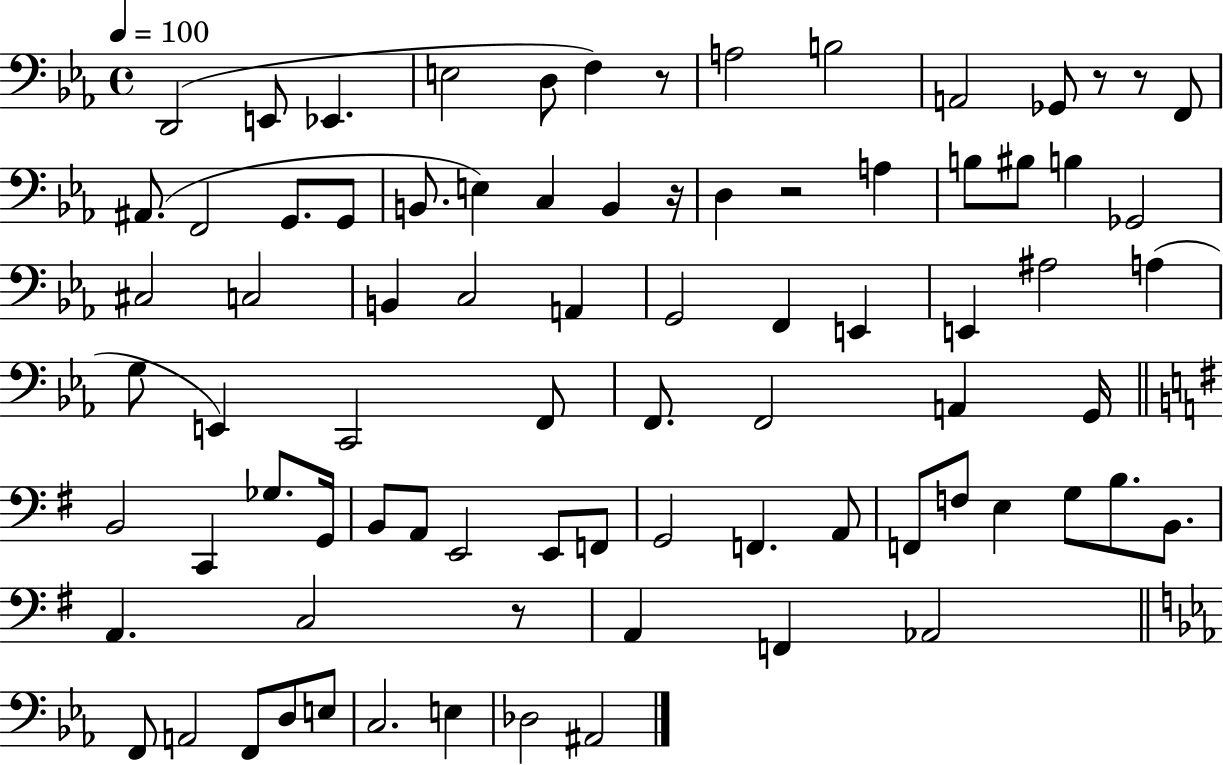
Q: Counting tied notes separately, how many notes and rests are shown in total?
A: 82